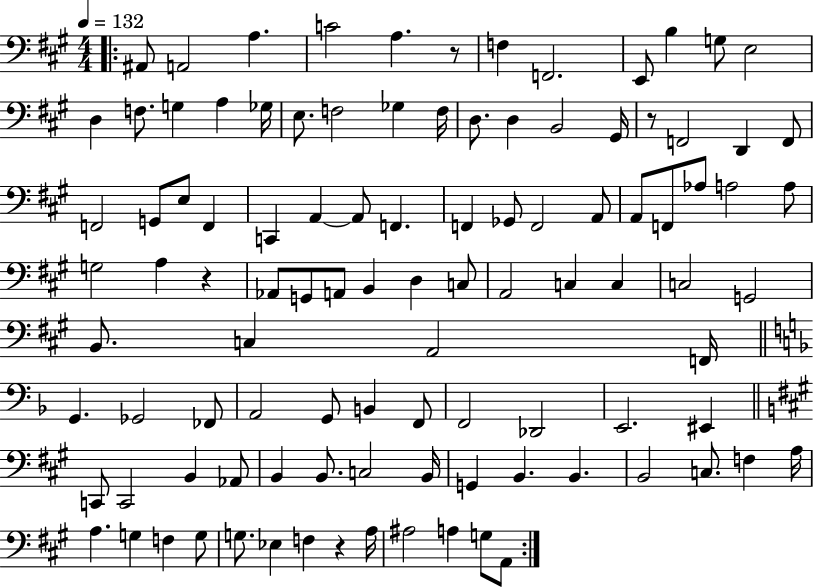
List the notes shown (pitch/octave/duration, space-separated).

A#2/e A2/h A3/q. C4/h A3/q. R/e F3/q F2/h. E2/e B3/q G3/e E3/h D3/q F3/e. G3/q A3/q Gb3/s E3/e. F3/h Gb3/q F3/s D3/e. D3/q B2/h G#2/s R/e F2/h D2/q F2/e F2/h G2/e E3/e F2/q C2/q A2/q A2/e F2/q. F2/q Gb2/e F2/h A2/e A2/e F2/e Ab3/e A3/h A3/e G3/h A3/q R/q Ab2/e G2/e A2/e B2/q D3/q C3/e A2/h C3/q C3/q C3/h G2/h B2/e. C3/q A2/h F2/s G2/q. Gb2/h Fb2/e A2/h G2/e B2/q F2/e F2/h Db2/h E2/h. E#2/q C2/e C2/h B2/q Ab2/e B2/q B2/e. C3/h B2/s G2/q B2/q. B2/q. B2/h C3/e. F3/q A3/s A3/q. G3/q F3/q G3/e G3/e. Eb3/q F3/q R/q A3/s A#3/h A3/q G3/e A2/e